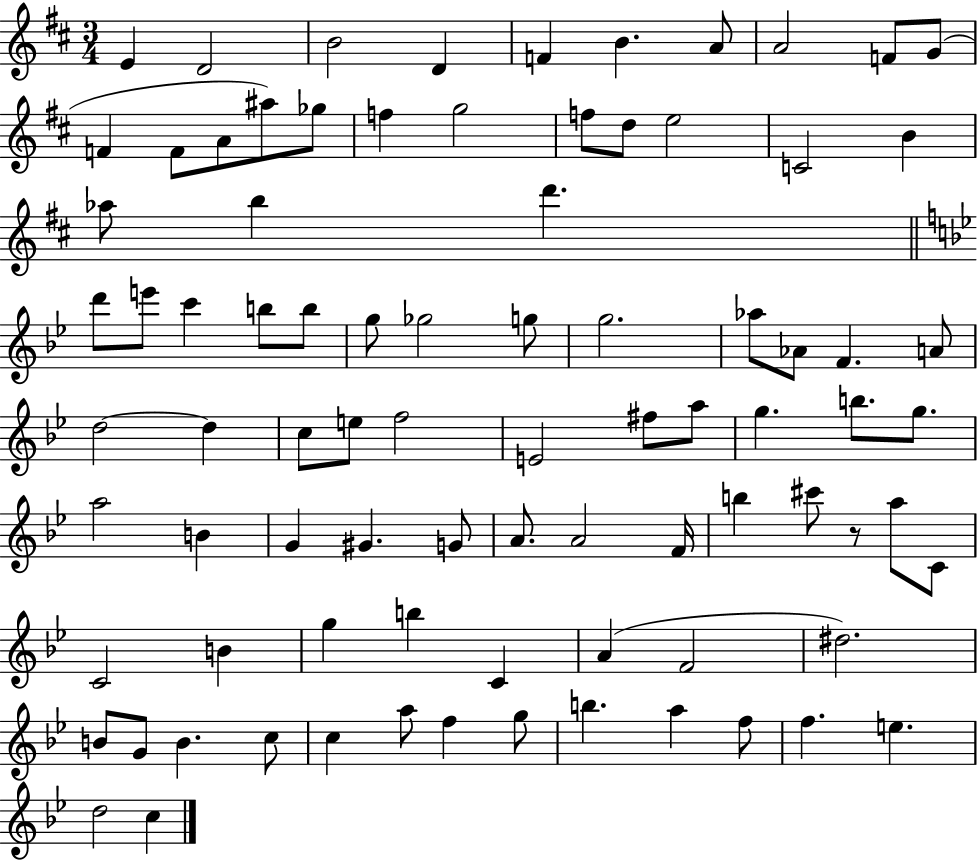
{
  \clef treble
  \numericTimeSignature
  \time 3/4
  \key d \major
  e'4 d'2 | b'2 d'4 | f'4 b'4. a'8 | a'2 f'8 g'8( | \break f'4 f'8 a'8 ais''8) ges''8 | f''4 g''2 | f''8 d''8 e''2 | c'2 b'4 | \break aes''8 b''4 d'''4. | \bar "||" \break \key g \minor d'''8 e'''8 c'''4 b''8 b''8 | g''8 ges''2 g''8 | g''2. | aes''8 aes'8 f'4. a'8 | \break d''2~ d''4 | c''8 e''8 f''2 | e'2 fis''8 a''8 | g''4. b''8. g''8. | \break a''2 b'4 | g'4 gis'4. g'8 | a'8. a'2 f'16 | b''4 cis'''8 r8 a''8 c'8 | \break c'2 b'4 | g''4 b''4 c'4 | a'4( f'2 | dis''2.) | \break b'8 g'8 b'4. c''8 | c''4 a''8 f''4 g''8 | b''4. a''4 f''8 | f''4. e''4. | \break d''2 c''4 | \bar "|."
}